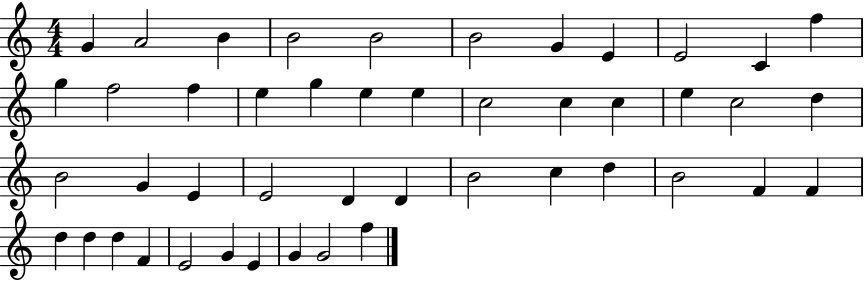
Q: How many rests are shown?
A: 0